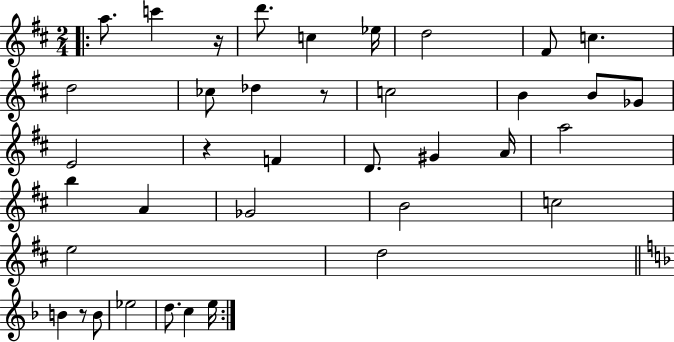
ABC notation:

X:1
T:
M:2/4
L:1/8
K:D
|: a3/2 =c'2 z/2 | d'3/2 =c2 _e/2 | d4 | F =c3 |
d4 | _c _d2 z | =c4 | B2 B _G |
E4 | z2 =F2 | D3/2 ^G2 A/2 | a4 |
b2 A2 | _G4 | B4 | =c4 |
e4 | d4 ||
K:F
=B2 z =B | _e4 | d3/2 c2 e/2 :|